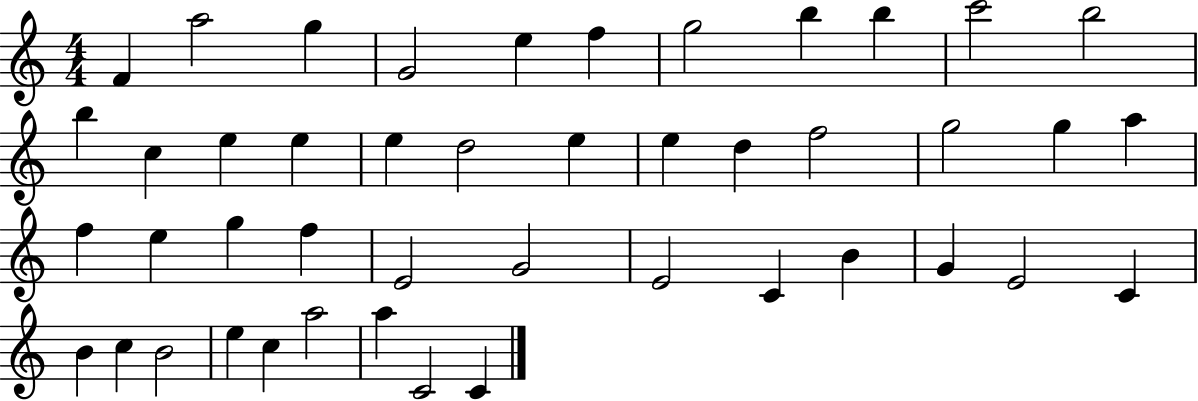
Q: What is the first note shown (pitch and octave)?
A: F4